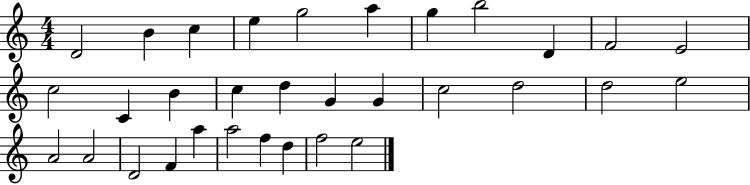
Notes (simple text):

D4/h B4/q C5/q E5/q G5/h A5/q G5/q B5/h D4/q F4/h E4/h C5/h C4/q B4/q C5/q D5/q G4/q G4/q C5/h D5/h D5/h E5/h A4/h A4/h D4/h F4/q A5/q A5/h F5/q D5/q F5/h E5/h